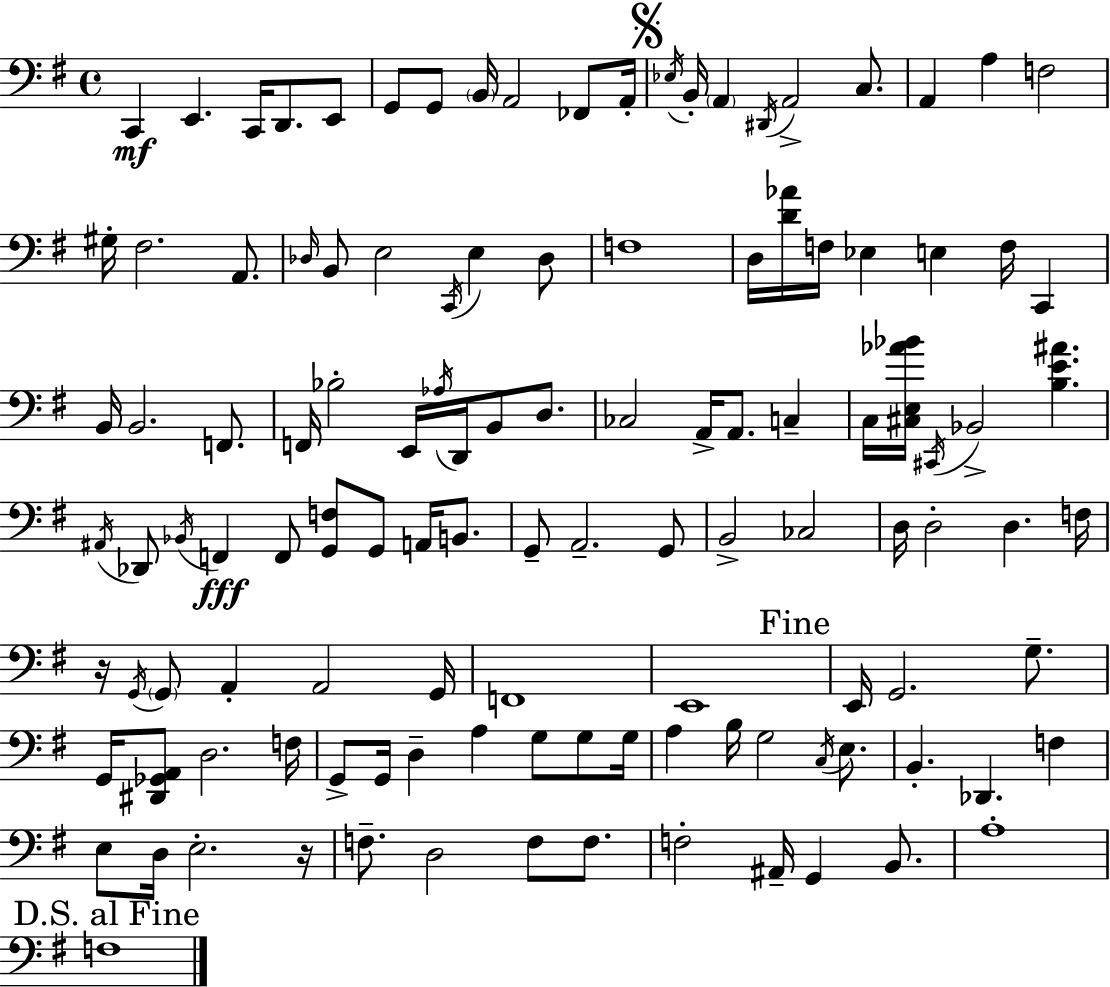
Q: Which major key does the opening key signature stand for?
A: G major